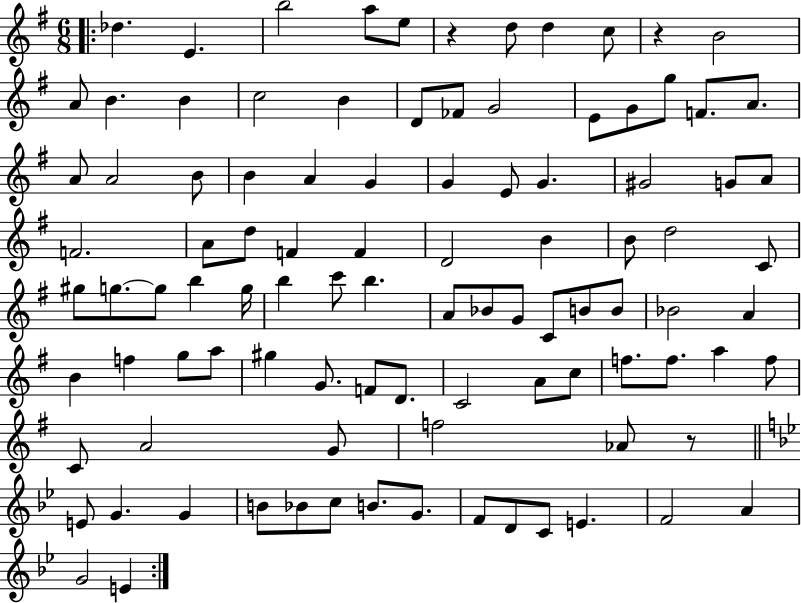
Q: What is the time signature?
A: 6/8